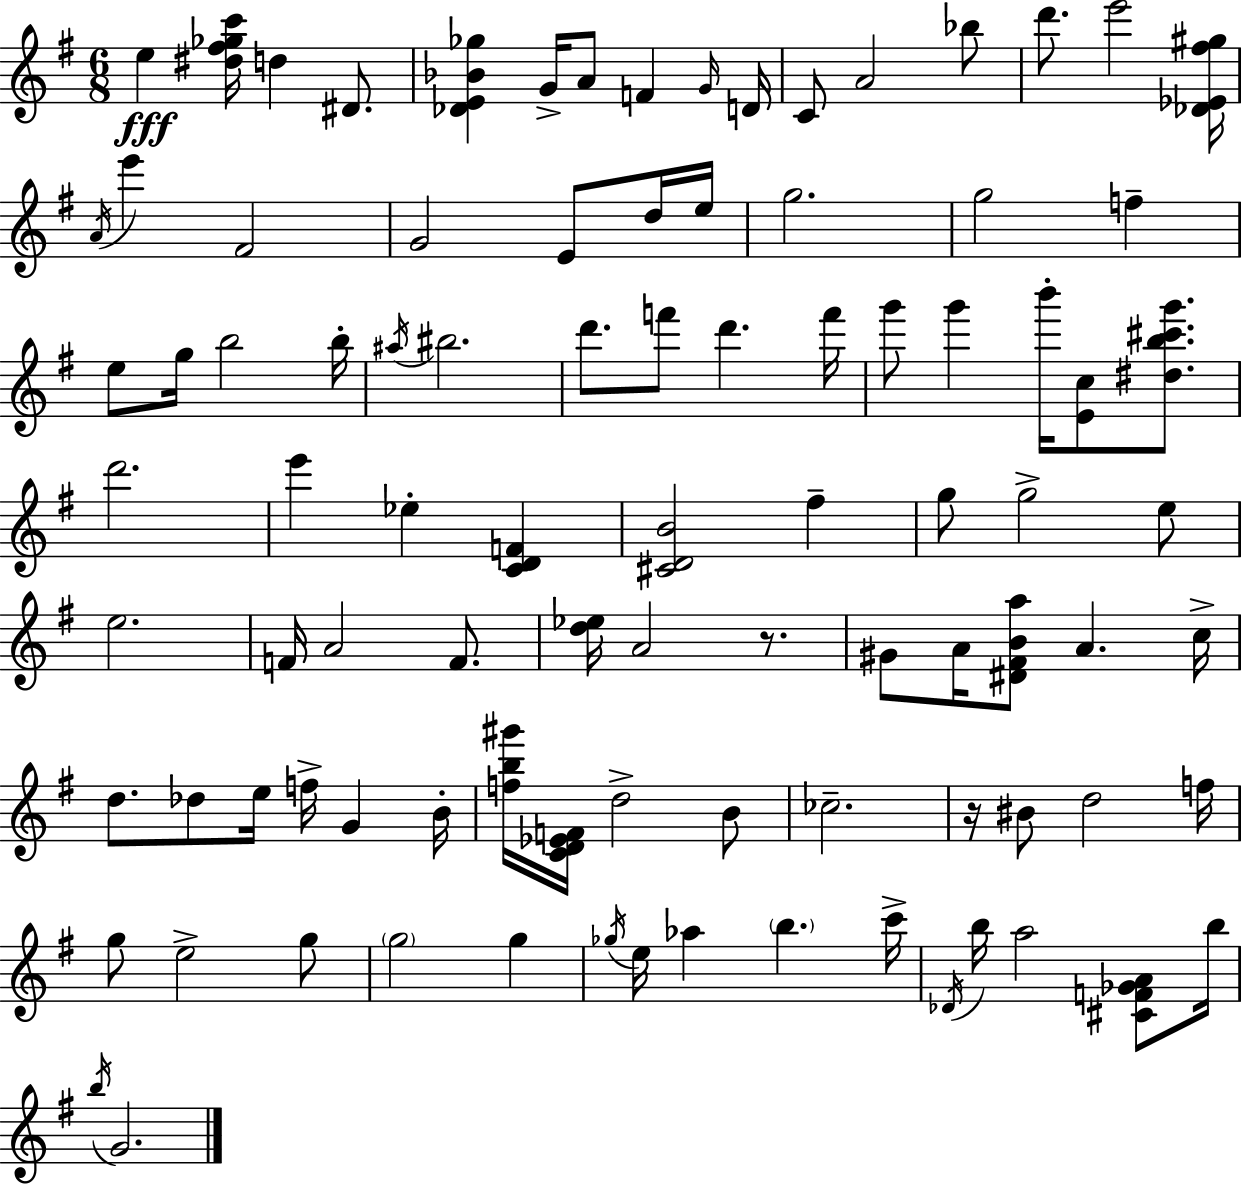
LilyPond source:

{
  \clef treble
  \numericTimeSignature
  \time 6/8
  \key g \major
  e''4\fff <dis'' fis'' ges'' c'''>16 d''4 dis'8. | <des' e' bes' ges''>4 g'16-> a'8 f'4 \grace { g'16 } d'16 | c'8 a'2 bes''8 | d'''8. e'''2 <des' ees' fis'' gis''>16 | \break \acciaccatura { a'16 } e'''4 fis'2 | g'2 e'8 d''16 e''16 | g''2. | g''2 f''4-- | \break e''8 g''16 b''2 b''16-. | \acciaccatura { ais''16 } bis''2. | d'''8. f'''8 d'''4. f'''16 | g'''8 g'''4 b'''16-. <e' c''>8 <dis'' b'' cis''' g'''>8. | \break d'''2. | e'''4 ees''4-. <c' d' f'>4 | <cis' d' b'>2 fis''4-- | g''8 g''2-> e''8 | \break e''2. | f'16 a'2 f'8. | <d'' ees''>16 a'2 r8. | gis'8 a'16 <dis' fis' b' a''>8 a'4. c''16-> | \break d''8. des''8 e''16 f''16-> g'4 b'16-. | <f'' b'' gis'''>16 <c' d' ees' f'>16 d''2-> b'8 | ces''2.-- | r16 bis'8 d''2 f''16 | \break g''8 e''2-> g''8 | \parenthesize g''2 g''4 | \acciaccatura { ges''16 } e''16 aes''4 \parenthesize b''4. c'''16-> | \acciaccatura { des'16 } b''16 a''2 <cis' f' ges' a'>8 b''16 | \break \acciaccatura { b''16 } g'2. | \bar "|."
}